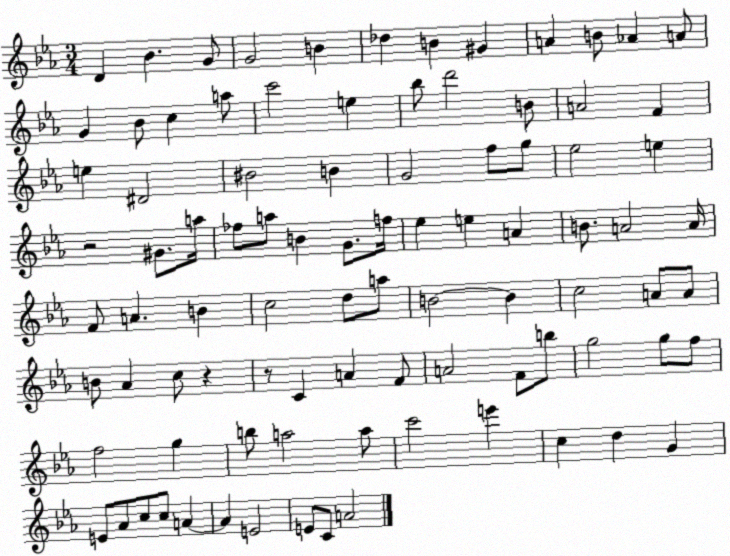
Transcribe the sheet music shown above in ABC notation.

X:1
T:
M:3/4
L:1/8
K:Eb
D2 B3 G | G4 =B2 | _d2 =B2 ^G2 | =A2 =B _A2 =A |
G2 B c2 =a | c'4 =e2 | b d'4 =B | =A4 F2 |
=e2 ^D4 | ^B4 =B2 | G4 f g | e4 =e2 |
z4 ^G3/2 =a/2 | _f =a =B2 G3/2 =f/2 | e2 =e2 =A2 | =B3/2 =A4 =A/2 |
F =A3 =B2 | c4 d =a | =B4- =B2 | c4 =A =A |
=B A2 c z2 | z C2 =A2 F | =A4 F =b | g4 g f |
f4 g2 | =b =a4 =a | c'4 =e'2 | c2 d2 G2 |
=E A c c =A2- | =A2 =E4 | =E C =A4 |]